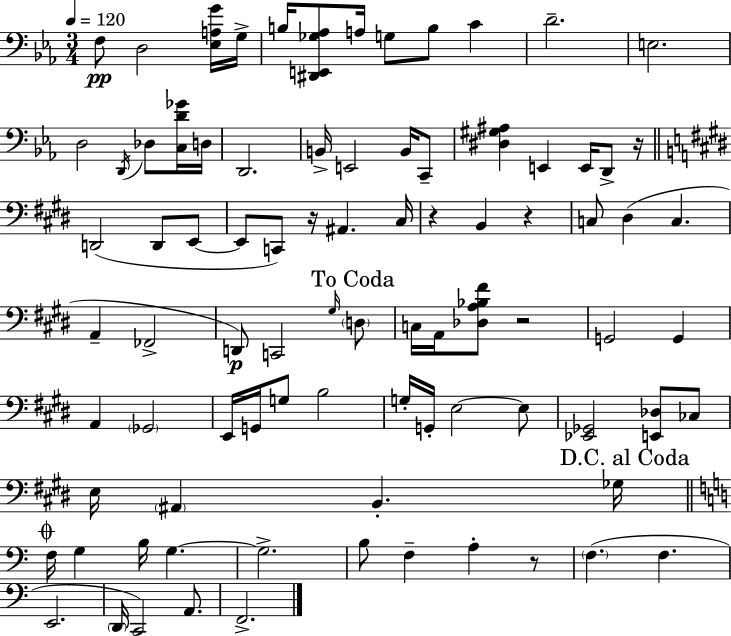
{
  \clef bass
  \numericTimeSignature
  \time 3/4
  \key c \minor
  \tempo 4 = 120
  f8\pp d2 <ees a g'>16 g16-> | b16 <dis, e, ges aes>8 a16 g8 b8 c'4 | d'2.-- | e2. | \break d2 \acciaccatura { d,16 } des8 <c d' ges'>16 d16 | d,2. | b,16-> e,2 b,16 c,8-- | <dis gis ais>4 e,4 e,16 d,8-> r16 | \break \bar "||" \break \key e \major d,2( d,8 e,8~ | e,8 c,8) r16 ais,4. cis16 | r4 b,4 r4 | c8 dis4( c4. | \break a,4-- fes,2-> | d,8\p) c,2 \grace { gis16 } \parenthesize d8 | \once \override Score.RehearsalMark.break-visibility = #begin-of-line-invisible \once \override Score.RehearsalMark.self-alignment-X = #RIGHT \mark "To Coda" c16 a,16 <des a bes fis'>8 r2 | g,2 g,4 | \break a,4 \parenthesize ges,2 | e,16 g,16 g8 b2 | g16-. g,16-. e2~ e8 | <ees, ges,>2 <e, des>8 ces8 | \break e16 \parenthesize ais,4 b,4.-. ges16 | \once \override Score.RehearsalMark.break-visibility = #begin-of-line-invisible \once \override Score.RehearsalMark.self-alignment-X = #RIGHT \mark "D.C. al Coda" \bar "||" \break \key c \major <>^\markup { \musicglyph "scripts.coda" } f16 g4 b16 g4.~ | g2.-> | b8 f4-- a4-. r8 | \parenthesize f4.( f4. | \break e,2. | \parenthesize d,16 c,2) a,8. | f,2.-> | \bar "|."
}